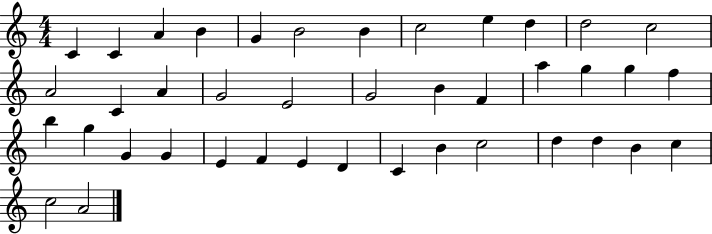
X:1
T:
M:4/4
L:1/8
K:C
C2 C2 A2 B2 | G2 B4 B2 | c4 e2 d2 | d4 c4 |
A4 C2 A2 | G4 E4 | G4 B2 F2 | a2 g2 g2 f2 |
b2 g2 G2 G2 | E2 F2 E2 D2 | C2 B2 c4 | d2 d2 B2 c2 |
c4 A4 |]